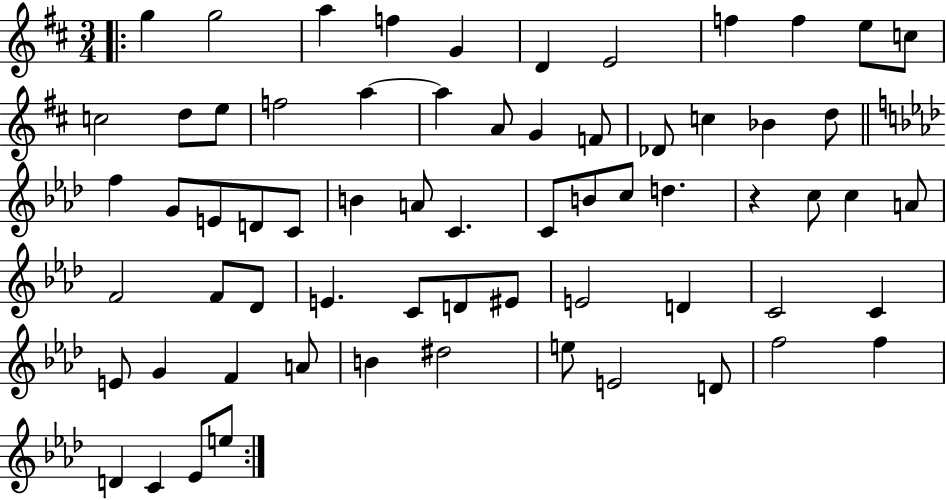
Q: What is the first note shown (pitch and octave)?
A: G5